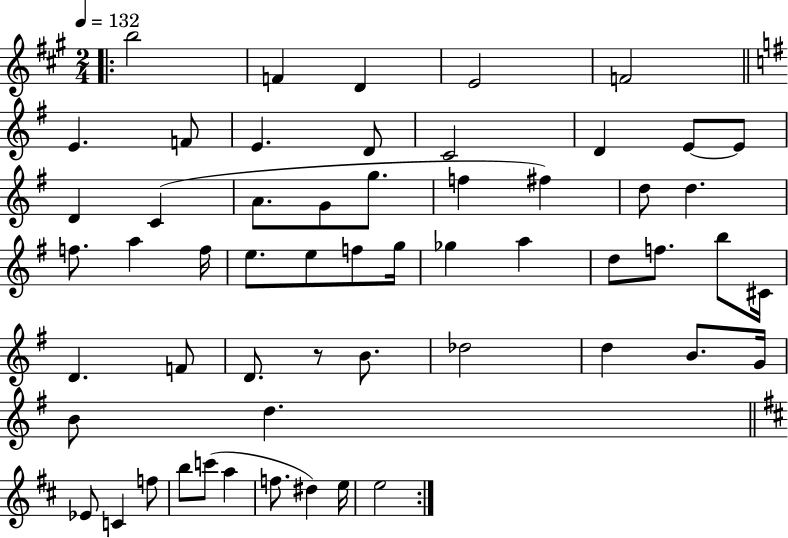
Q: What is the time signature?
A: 2/4